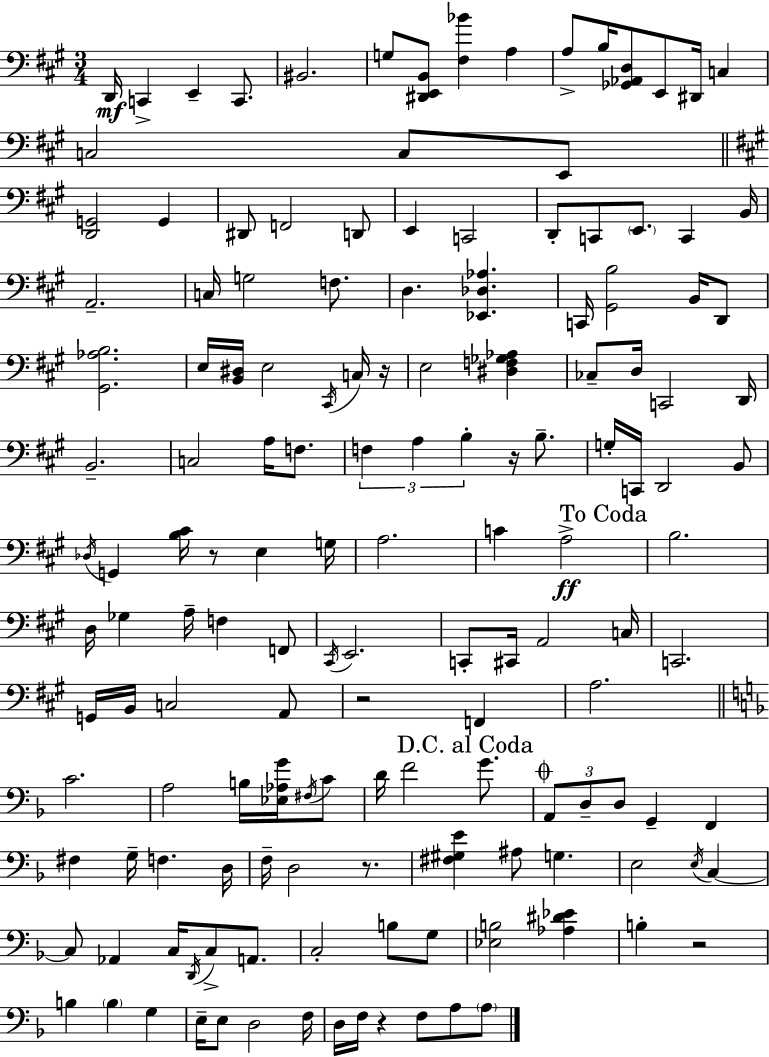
{
  \clef bass
  \numericTimeSignature
  \time 3/4
  \key a \major
  d,16\mf c,4-> e,4-- c,8. | bis,2. | g8 <dis, e, b,>8 <fis bes'>4 a4 | a8-> b16 <ges, aes, d>8 e,8 dis,16 c4 | \break c2 c8 e,8 | \bar "||" \break \key a \major <d, g,>2 g,4 | dis,8 f,2 d,8 | e,4 c,2 | d,8-. c,8 \parenthesize e,8. c,4 b,16 | \break a,2.-- | c16 g2 f8. | d4. <ees, des aes>4. | c,16 <gis, b>2 b,16 d,8 | \break <gis, aes b>2. | e16 <b, dis>16 e2 \acciaccatura { cis,16 } c16 r16 | e2 <dis f ges aes>4 | ces8-- d16 c,2 d,16 | \break b,2.-- | c2 a16 f8. | \tuplet 3/2 { f4 a4 b4-. } r16 b8.-- | g16-. c,16 d,2 b,8 | \break \acciaccatura { des16 } g,4 <b cis'>16 r8 e4 g16 | a2. | c'4 a2->\ff | \once \override Score.RehearsalMark.break-visibility = #begin-of-line-invisible \once \override Score.RehearsalMark.self-alignment-X = #RIGHT \mark "To Coda" b2. | \break d16 ges4 a16-- f4 f,8 | \acciaccatura { cis,16 } e,2. | c,8-. cis,16 a,2 c16 | c,2. | \break g,16 b,16 c2 a,8 | r2 f,4 | a2. | \bar "||" \break \key f \major c'2. | a2 b16 <ees aes g'>16 \acciaccatura { fis16 } c'8 | d'16 f'2 g'8. | \once \override Score.RehearsalMark.break-visibility = #begin-of-line-invisible \once \override Score.RehearsalMark.self-alignment-X = #RIGHT \mark "D.C. al Coda" <>^\markup { \musicglyph "scripts.coda" } \tuplet 3/2 { a,8 d8-- d8 } g,4-- f,4 | \break fis4 g16-- f4. d16 | f16-- d2 r8. | <fis gis e'>4 ais8 g4. | e2 \acciaccatura { e16 } c4~ | \break c8 aes,4 c16 \acciaccatura { d,16 } c8-> a,8. | c2-. b8 g8 | <ees b>2 <aes dis' ees'>4 | b4-. r2 | \break b4 \parenthesize b4 g4 | e16-- e8 d2 f16 | d16 f16 r4 f8 a8 \parenthesize a8 | \bar "|."
}